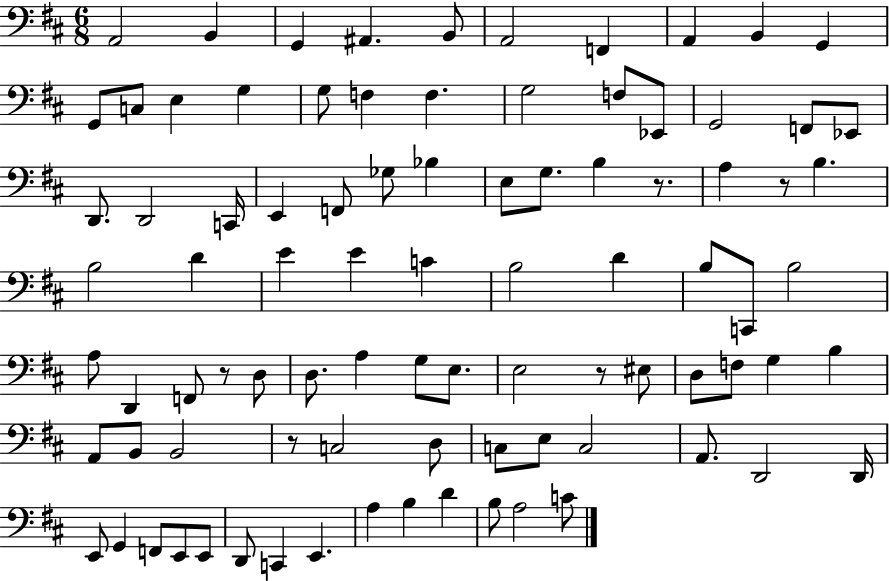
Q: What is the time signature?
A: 6/8